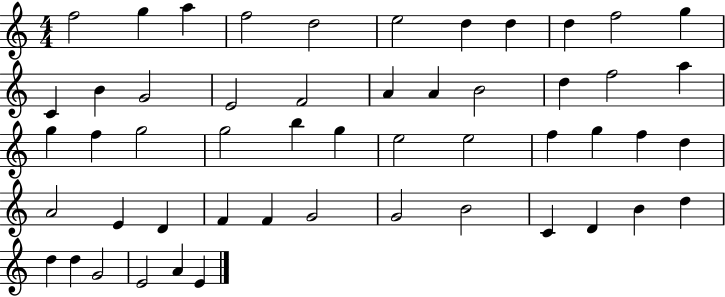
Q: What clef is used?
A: treble